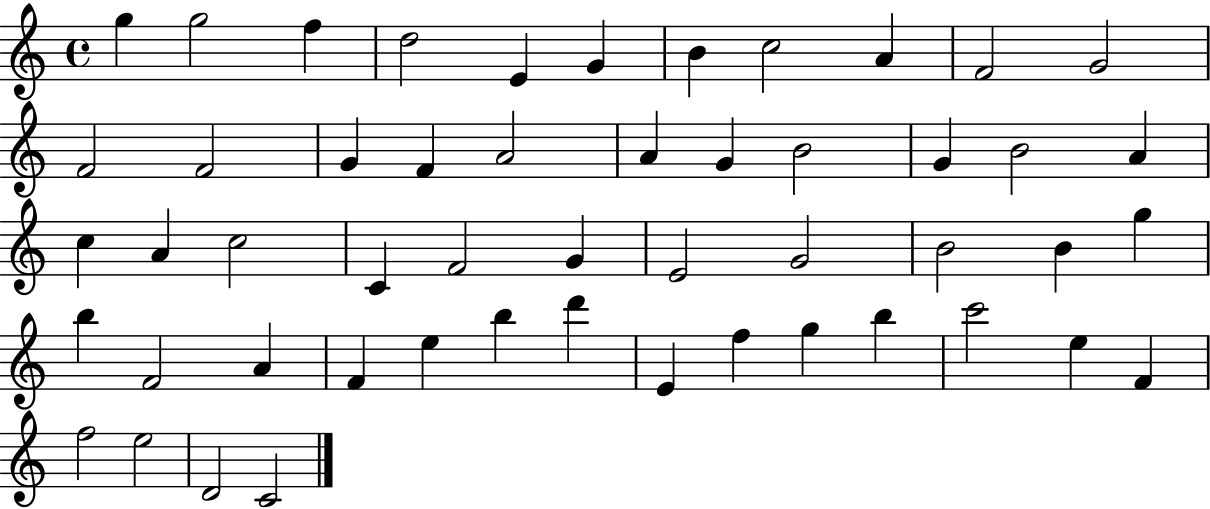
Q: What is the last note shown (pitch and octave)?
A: C4